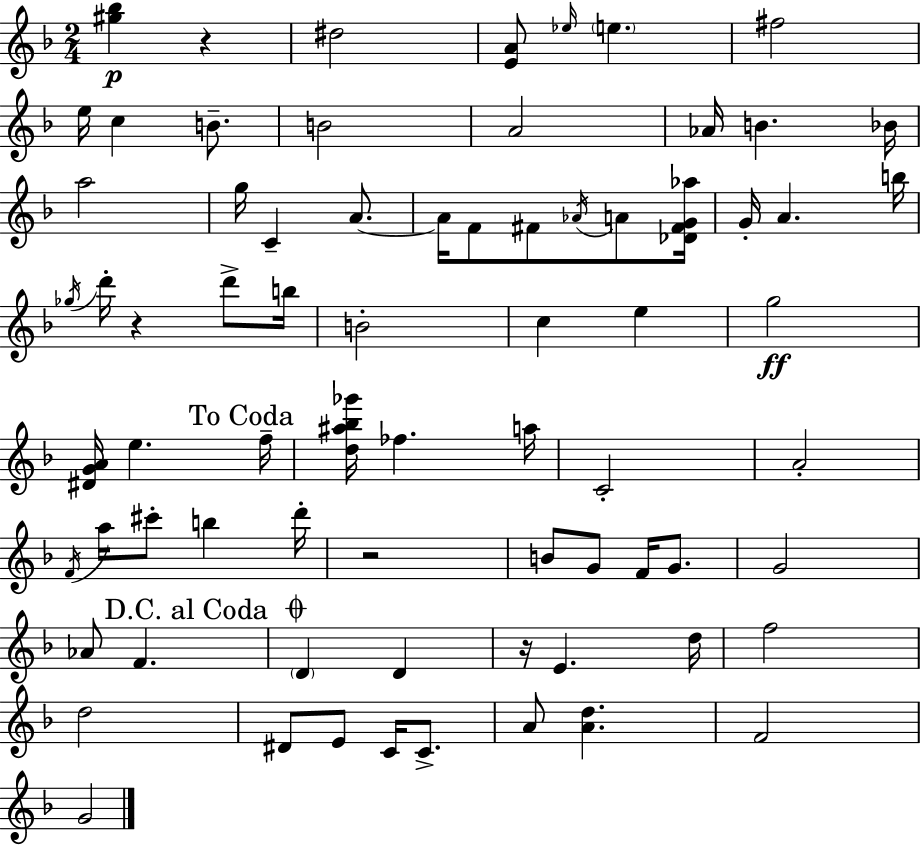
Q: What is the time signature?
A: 2/4